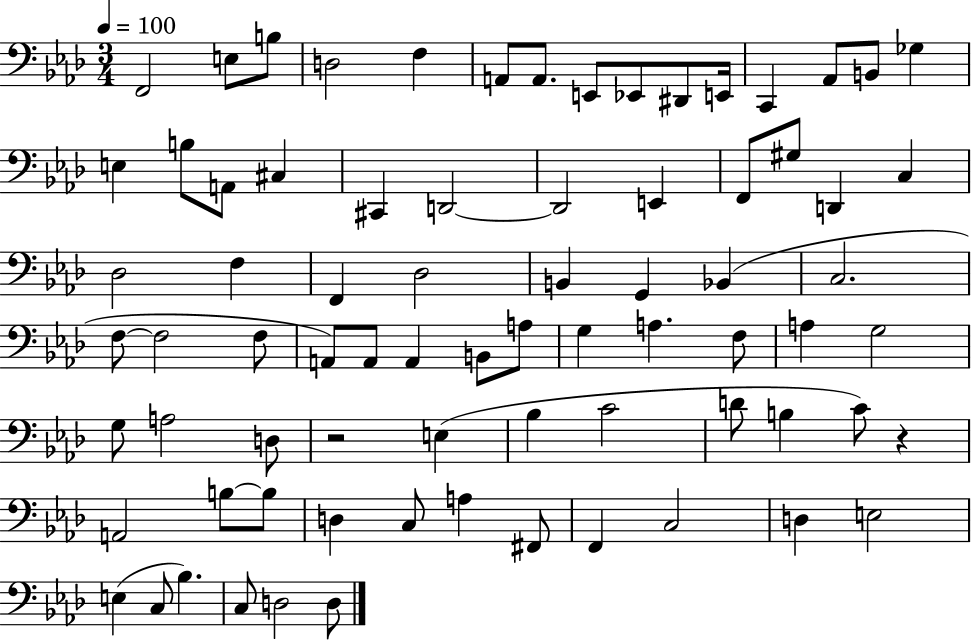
{
  \clef bass
  \numericTimeSignature
  \time 3/4
  \key aes \major
  \tempo 4 = 100
  f,2 e8 b8 | d2 f4 | a,8 a,8. e,8 ees,8 dis,8 e,16 | c,4 aes,8 b,8 ges4 | \break e4 b8 a,8 cis4 | cis,4 d,2~ | d,2 e,4 | f,8 gis8 d,4 c4 | \break des2 f4 | f,4 des2 | b,4 g,4 bes,4( | c2. | \break f8~ f2 f8 | a,8) a,8 a,4 b,8 a8 | g4 a4. f8 | a4 g2 | \break g8 a2 d8 | r2 e4( | bes4 c'2 | d'8 b4 c'8) r4 | \break a,2 b8~ b8 | d4 c8 a4 fis,8 | f,4 c2 | d4 e2 | \break e4( c8 bes4.) | c8 d2 d8 | \bar "|."
}